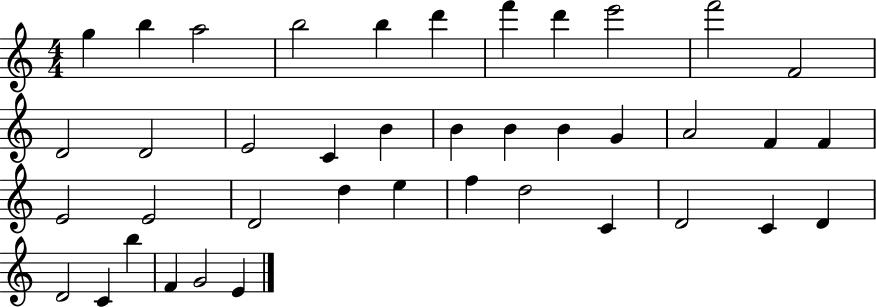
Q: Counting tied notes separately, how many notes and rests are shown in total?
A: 40